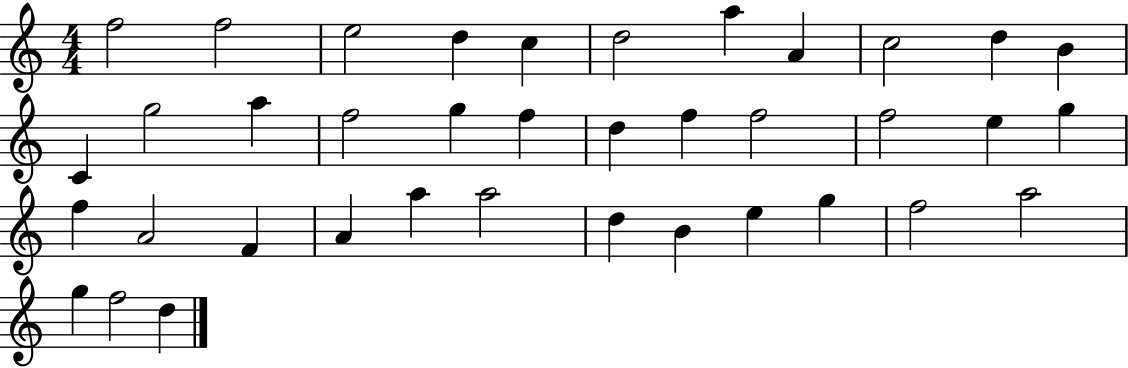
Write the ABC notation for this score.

X:1
T:
M:4/4
L:1/8
K:C
f4 f4 | e4 d2 c2 | d4 a2 A2 | c4 d2 B2 |
C2 g4 a2 | f4 g2 f2 | d2 f2 f4 | f4 e2 g2 |
f2 A4 F2 | A2 a2 a4 | d2 B2 e2 g2 | f4 a4 |
g2 f4 d2 |]